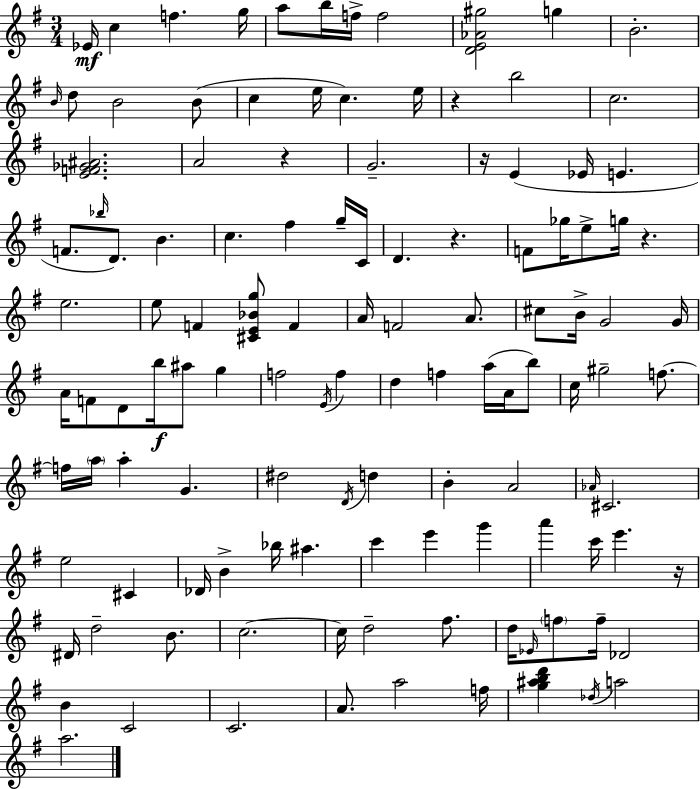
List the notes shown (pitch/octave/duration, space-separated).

Eb4/s C5/q F5/q. G5/s A5/e B5/s F5/s F5/h [D4,E4,Ab4,G#5]/h G5/q B4/h. {B4/s} D5/e B4/h B4/e C5/q E5/s C5/q. E5/s R/q B5/h C5/h. [E4,F4,Gb4,A#4]/h. A4/h R/q G4/h. R/s E4/q Eb4/s E4/q. F4/e. {Bb5/s} D4/e. B4/q. C5/q. F#5/q G5/s C4/s D4/q. R/q. F4/e Gb5/s E5/e G5/s R/q. E5/h. E5/e F4/q [C#4,E4,Bb4,G5]/e F4/q A4/s F4/h A4/e. C#5/e B4/s G4/h G4/s A4/s F4/e D4/e B5/s A#5/e G5/q F5/h {E4/s} F5/q D5/q F5/q A5/s A4/s B5/e C5/s G#5/h F5/e. F5/s A5/s A5/q G4/q. D#5/h {D4/s} D5/q B4/q A4/h {Ab4/s} C#4/h. E5/h C#4/q Db4/s B4/q Bb5/s A#5/q. C6/q E6/q G6/q A6/q C6/s E6/q. R/s D#4/s D5/h B4/e. C5/h. C5/s D5/h F#5/e. D5/s {Eb4/s} F5/e F5/s Db4/h B4/q C4/h C4/h. A4/e. A5/h F5/s [G5,A#5,B5,D6]/q {Db5/s} A5/h A5/h.